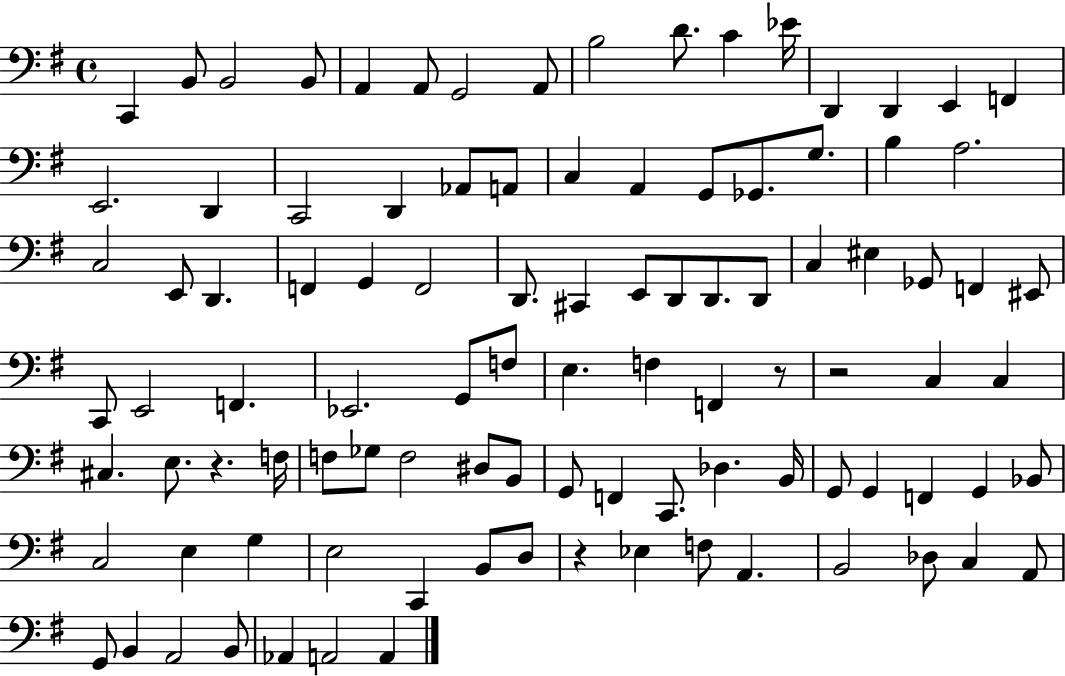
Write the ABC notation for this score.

X:1
T:
M:C
L:1/8
K:G clef=bass
C,,2 B,, B,,4 B,, | A,,2 A,, G,,4 A,, | B,4 D3/2 C2 _E/2 | D,,2 D,,2 E,,2 =F,,2 |
E,,6 D,,2 | C,,4 D,,2 _A,, =A,, | C,2 A,,2 G,, _G,,3/2 =G,3/2 | B,2 A,6 |
C,4 E,, D,,3 | =F,,2 G,,2 =F,,4 | D,,3/2 ^C,,2 E,, D,, D,,3/2 D,, | C,2 ^E,2 _G,, =F,,2 ^E,, |
C,, E,,4 =F,,3 | _E,,6 G,, =F, | E,3 =F,2 =F,,2 z | z4 C,2 C,2 |
^C,3 E,3/2 z3 =F,/2 | =F, _G, =F,4 ^D, B,, | G,, =F,,2 C,,3/2 _D,3 B,,/2 | G,, G,,2 =F,,2 G,,2 _B,, |
C,4 E,2 G,2 | E,4 C,,2 B,, D, | z2 _E,2 =F, A,,3 | B,,4 _D, C,2 A,, |
G,, B,,2 A,,4 B,, | _A,,2 =A,,4 =A,,2 |]